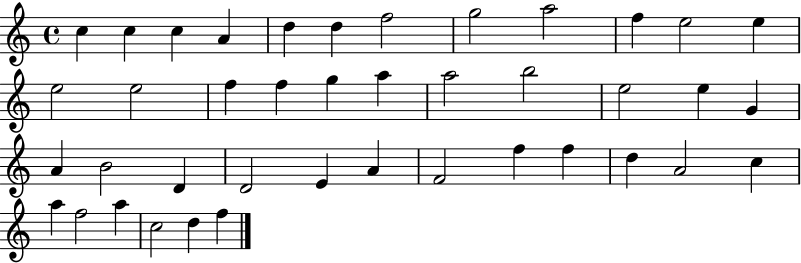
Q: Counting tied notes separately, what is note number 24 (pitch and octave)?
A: A4